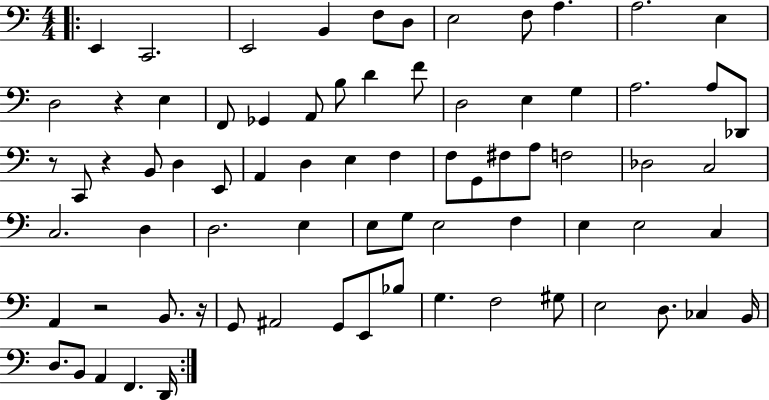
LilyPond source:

{
  \clef bass
  \numericTimeSignature
  \time 4/4
  \key c \major
  \repeat volta 2 { \bar ".|:" e,4 c,2. | e,2 b,4 f8 d8 | e2 f8 a4. | a2. e4 | \break d2 r4 e4 | f,8 ges,4 a,8 b8 d'4 f'8 | d2 e4 g4 | a2. a8 des,8 | \break r8 c,8 r4 b,8 d4 e,8 | a,4 d4 e4 f4 | f8 g,8 fis8 a8 f2 | des2 c2 | \break c2. d4 | d2. e4 | e8 g8 e2 f4 | e4 e2 c4 | \break a,4 r2 b,8. r16 | g,8 ais,2 g,8 e,8 bes8 | g4. f2 gis8 | e2 d8. ces4 b,16 | \break d8. b,8 a,4 f,4. d,16 | }
}